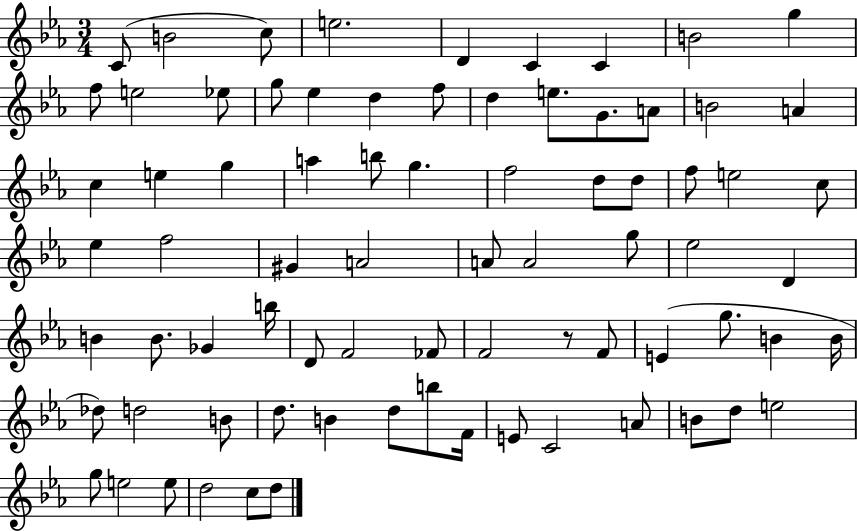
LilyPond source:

{
  \clef treble
  \numericTimeSignature
  \time 3/4
  \key ees \major
  c'8( b'2 c''8) | e''2. | d'4 c'4 c'4 | b'2 g''4 | \break f''8 e''2 ees''8 | g''8 ees''4 d''4 f''8 | d''4 e''8. g'8. a'8 | b'2 a'4 | \break c''4 e''4 g''4 | a''4 b''8 g''4. | f''2 d''8 d''8 | f''8 e''2 c''8 | \break ees''4 f''2 | gis'4 a'2 | a'8 a'2 g''8 | ees''2 d'4 | \break b'4 b'8. ges'4 b''16 | d'8 f'2 fes'8 | f'2 r8 f'8 | e'4( g''8. b'4 b'16 | \break des''8) d''2 b'8 | d''8. b'4 d''8 b''8 f'16 | e'8 c'2 a'8 | b'8 d''8 e''2 | \break g''8 e''2 e''8 | d''2 c''8 d''8 | \bar "|."
}